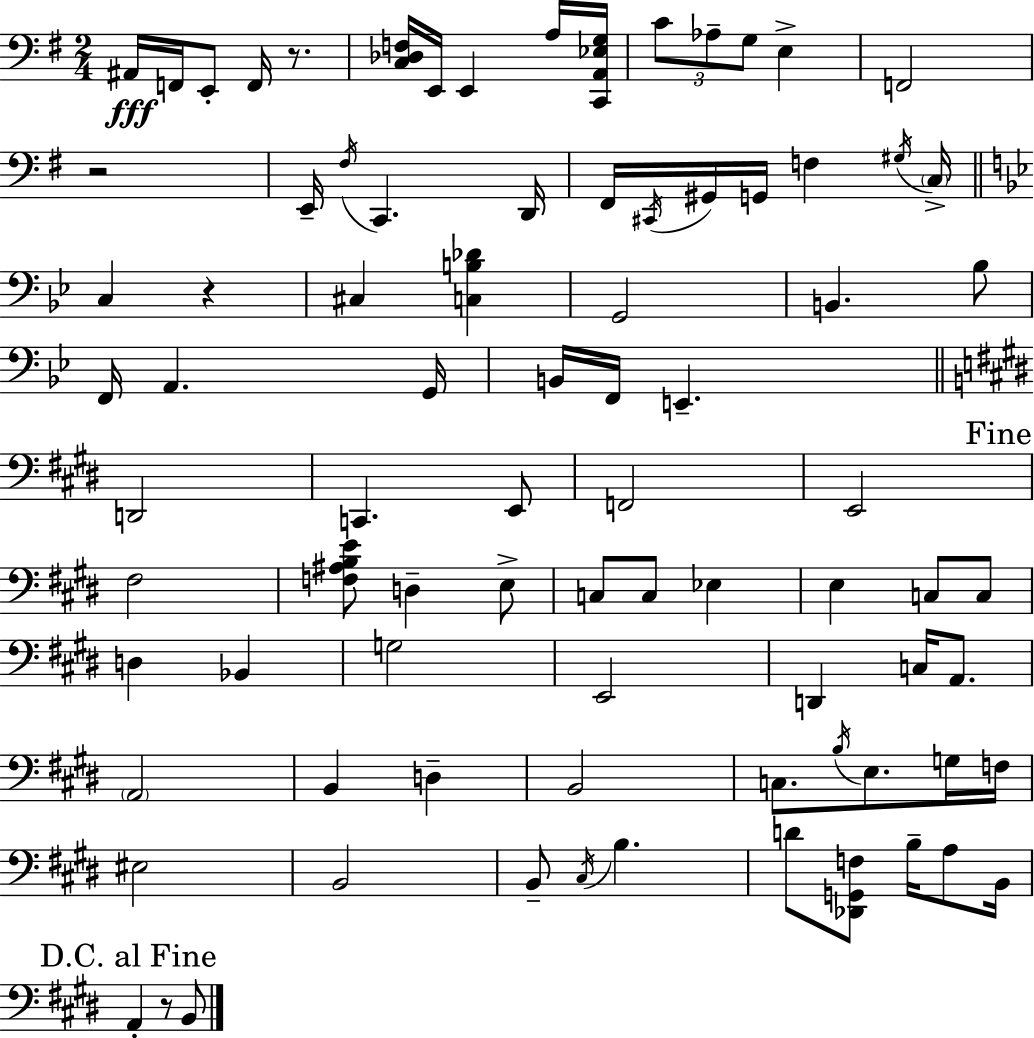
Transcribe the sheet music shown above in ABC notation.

X:1
T:
M:2/4
L:1/8
K:Em clef=bass
!fff!^A,,/2 =F,,/2 .E,, =F,,/2 z3/2 | [C,_D,=F,]/2 E,,/2 E,,2 A,/2 [C,,A,,_E,G,]/2 | (3C !tenuto!_A, G, !accent!E,2 | =F,,4 |
z4 | !tenuto!E,,/2 {/F,/2} C,,3 D,,/2 | F,,/2 {/^C,,/2} ^G,,/2 =G,,/2 =F,2 {/^G,/2} !accent!=C,/2 ||
K:Bb clef=bass
C,2 z2 | ^C,2 [=C,=B,_D]2 | G,,4 | =B,,3 _B, |
F,,/2 A,,3 G,,/2 | =B,,/2 F,,/2 !tenuto!=E,,3 ||
K:E clef=bass
=D,,4 | =C,,3 E,, | =F,,4 | E,,4 "^Fine"|
F,4 | [=F,^A,B,E] !tenuto!=D,2 !accent!E, | =C, =C, _E,2 | E,2 =C, =C, |
=D,2 _B,,2 | =G,4 | E,,4 | =D,,2 =C,/2 A,,3/2 |
A,,4 | B,,2 !tenuto!=D,2 | B,,4 | =C,3/2 {/B,/2} E,3/2 =G,/2 =F,/2 |
^E,4 | B,,4 | !tenuto!B,, {/C,/2} B,3 | =D [_D,,=G,,=F,] !tenuto!B,/2 A, B,,/2 |
.A,,2 z B,, "^D.C. al Fine"|]